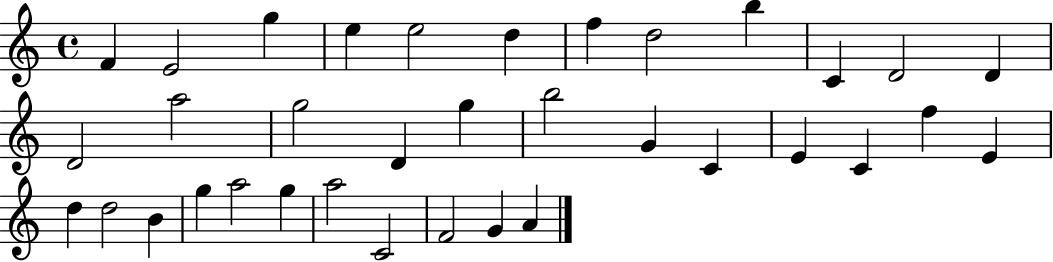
X:1
T:
M:C
L:1/8
K:C
F2 E4 g2 | e2 e4 d2 | f2 d4 b2 | C2 D4 D2 |
D4 a4 | g4 D2 g2 | b4 G2 C2 | E2 C2 f2 E2 |
d2 d4 B2 | g2 a4 g2 | a4 C4 | F4 G2 A2 |]